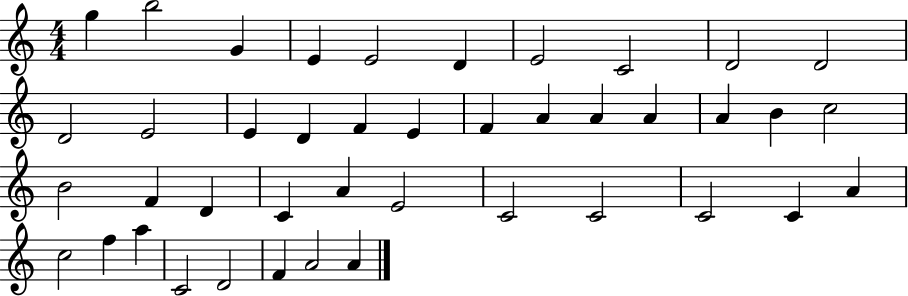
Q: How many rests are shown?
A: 0